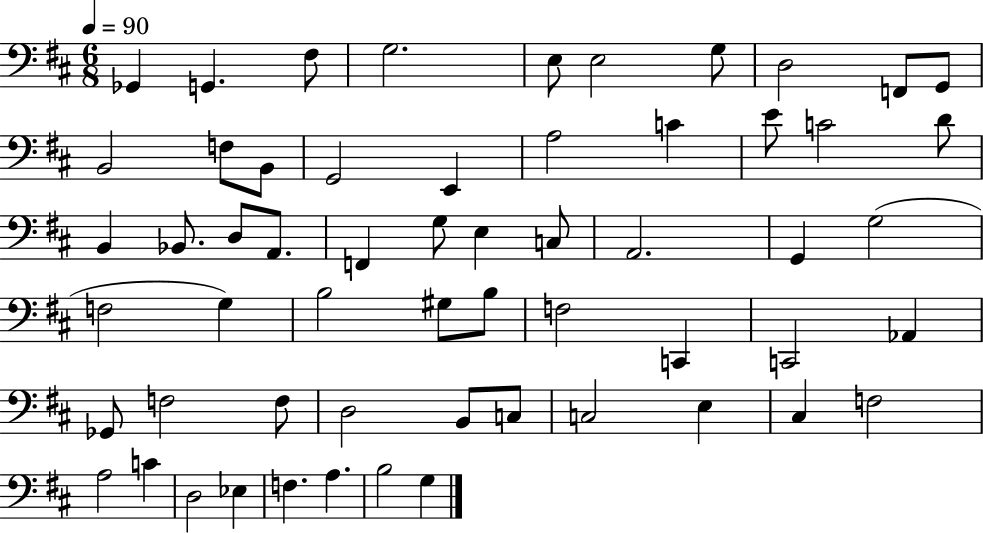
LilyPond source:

{
  \clef bass
  \numericTimeSignature
  \time 6/8
  \key d \major
  \tempo 4 = 90
  ges,4 g,4. fis8 | g2. | e8 e2 g8 | d2 f,8 g,8 | \break b,2 f8 b,8 | g,2 e,4 | a2 c'4 | e'8 c'2 d'8 | \break b,4 bes,8. d8 a,8. | f,4 g8 e4 c8 | a,2. | g,4 g2( | \break f2 g4) | b2 gis8 b8 | f2 c,4 | c,2 aes,4 | \break ges,8 f2 f8 | d2 b,8 c8 | c2 e4 | cis4 f2 | \break a2 c'4 | d2 ees4 | f4. a4. | b2 g4 | \break \bar "|."
}